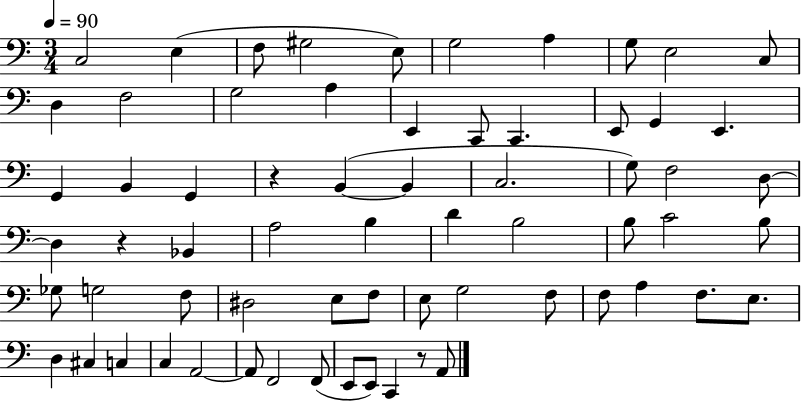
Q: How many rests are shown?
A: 3